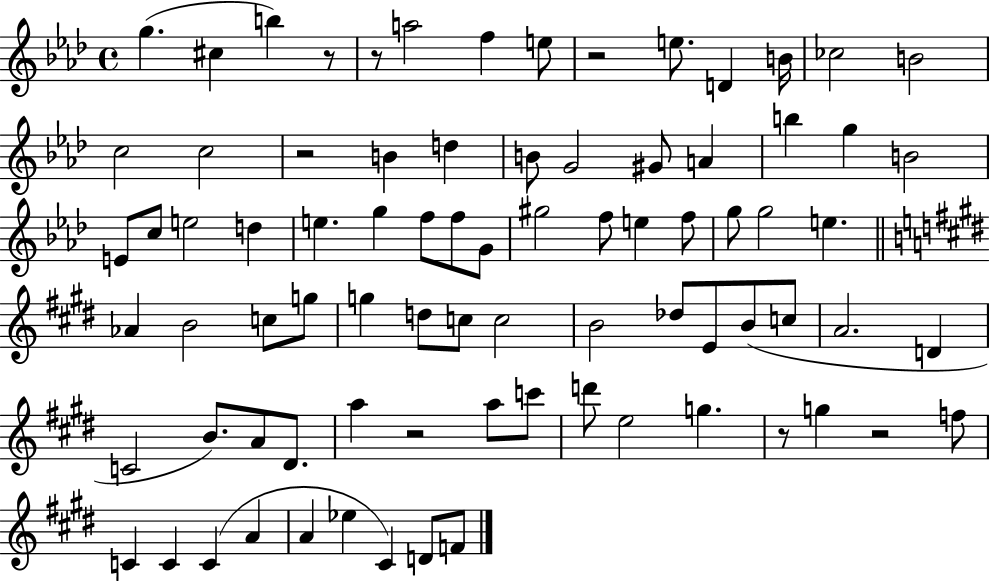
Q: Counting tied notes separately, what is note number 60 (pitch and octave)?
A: C6